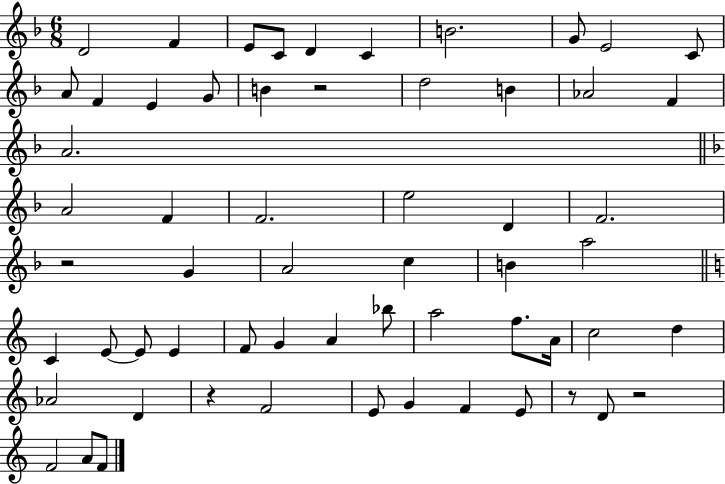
X:1
T:
M:6/8
L:1/8
K:F
D4 F2 | E C D2 C2 | =B6 | G E4 C |
A F2 E2 G | =B2 z4 | d4 =B2 | _A4 F2 |
A6 ||
K:F
A4 F2 | F6 | e4 D2 | F6 |
z4 G2 | A4 c2 | =B2 a4 ||
K:C
C2 E- E E2 | F G2 A2 _b | a4 f3/2 A/2 | c4 d2 |
_A4 D2 | z2 F4 | E G2 F2 E | z D z4 |
F4 A F |]